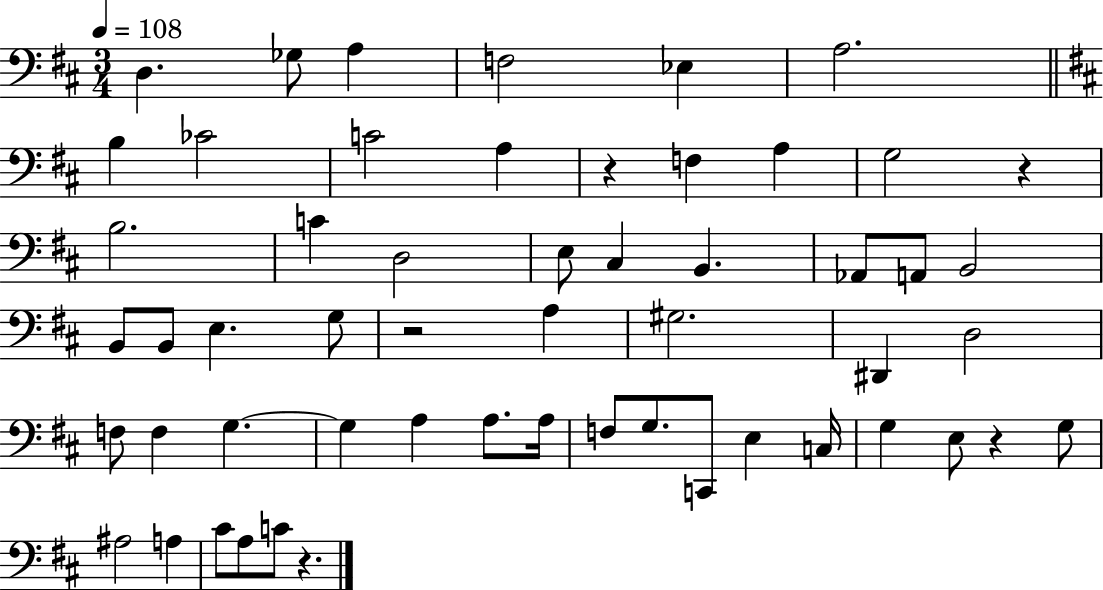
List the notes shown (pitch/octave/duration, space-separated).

D3/q. Gb3/e A3/q F3/h Eb3/q A3/h. B3/q Cb4/h C4/h A3/q R/q F3/q A3/q G3/h R/q B3/h. C4/q D3/h E3/e C#3/q B2/q. Ab2/e A2/e B2/h B2/e B2/e E3/q. G3/e R/h A3/q G#3/h. D#2/q D3/h F3/e F3/q G3/q. G3/q A3/q A3/e. A3/s F3/e G3/e. C2/e E3/q C3/s G3/q E3/e R/q G3/e A#3/h A3/q C#4/e A3/e C4/e R/q.